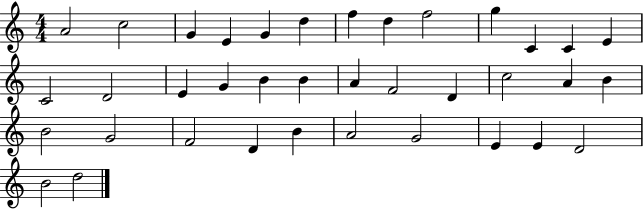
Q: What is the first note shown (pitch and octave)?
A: A4